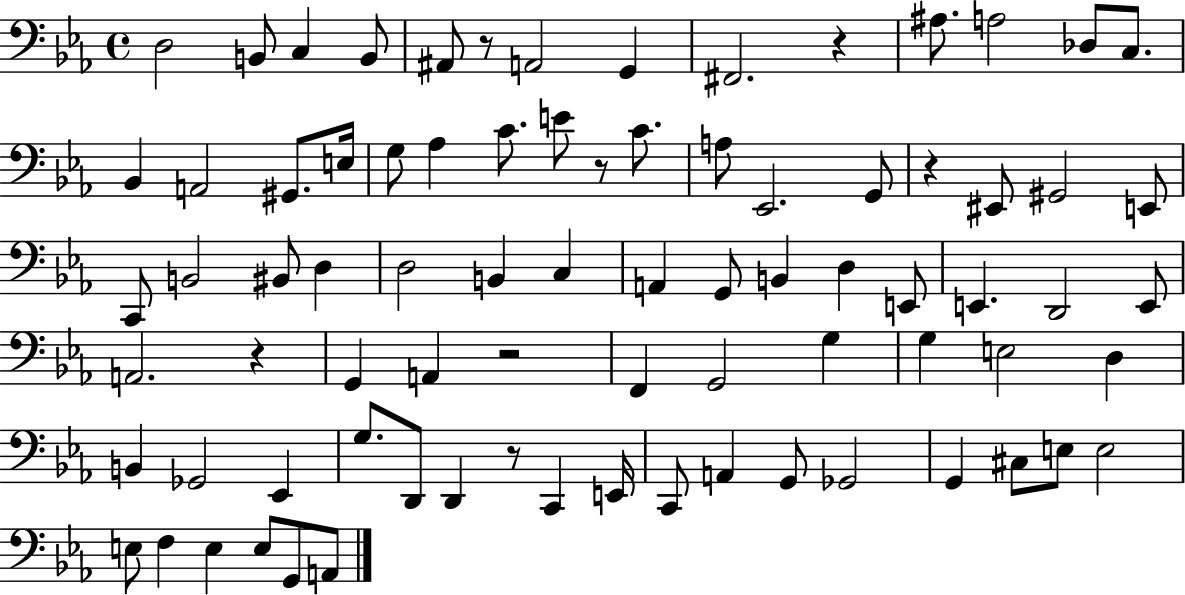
D3/h B2/e C3/q B2/e A#2/e R/e A2/h G2/q F#2/h. R/q A#3/e. A3/h Db3/e C3/e. Bb2/q A2/h G#2/e. E3/s G3/e Ab3/q C4/e. E4/e R/e C4/e. A3/e Eb2/h. G2/e R/q E#2/e G#2/h E2/e C2/e B2/h B#2/e D3/q D3/h B2/q C3/q A2/q G2/e B2/q D3/q E2/e E2/q. D2/h E2/e A2/h. R/q G2/q A2/q R/h F2/q G2/h G3/q G3/q E3/h D3/q B2/q Gb2/h Eb2/q G3/e. D2/e D2/q R/e C2/q E2/s C2/e A2/q G2/e Gb2/h G2/q C#3/e E3/e E3/h E3/e F3/q E3/q E3/e G2/e A2/e